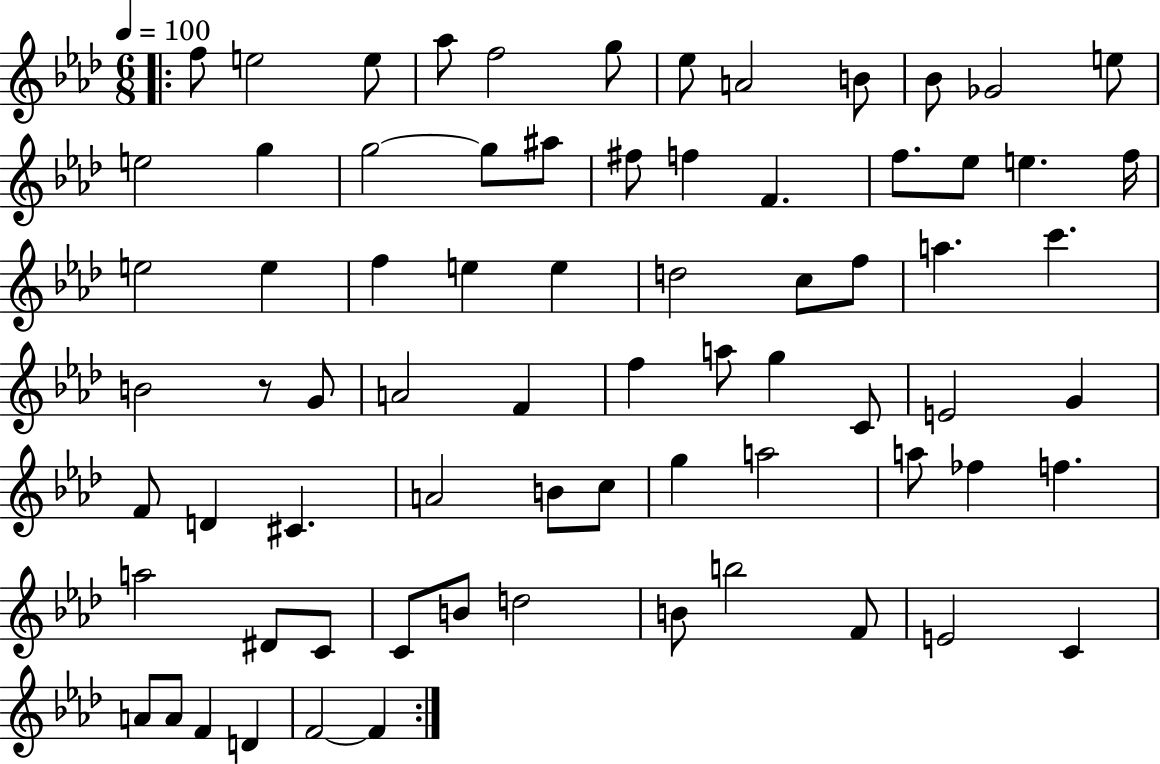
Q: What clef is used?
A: treble